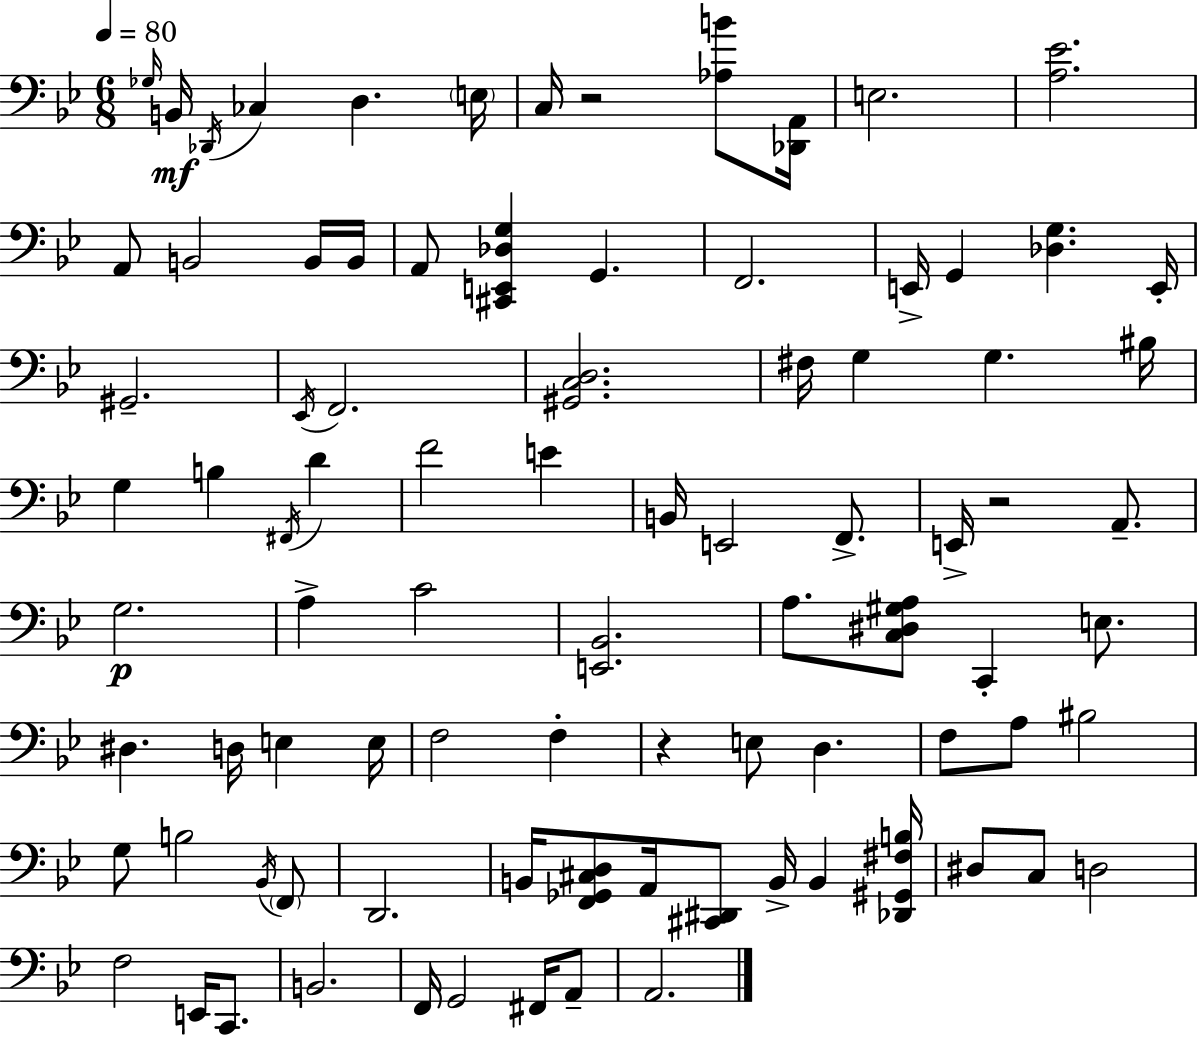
{
  \clef bass
  \numericTimeSignature
  \time 6/8
  \key g \minor
  \tempo 4 = 80
  \grace { ges16 }\mf b,16 \acciaccatura { des,16 } ces4 d4. \parenthesize e16 | c16 r2 <aes b'>8 <des, a,>16 | e2. | <a ees'>2. | \break a,8 b,2 b,16 b,16 | a,8 <cis, e, des g>4 g,4. | f,2. | e,16-> g,4 <des g>4. e,16-. | \break gis,2.-- | \acciaccatura { ees,16 } f,2. | <gis, c d>2. | fis16 g4 g4. bis16 | \break g4 b4 \acciaccatura { fis,16 } d'4 | f'2 e'4 | b,16 e,2 f,8.-> | e,16-> r2 a,8.-- | \break g2.\p | a4-> c'2 | <e, bes,>2. | a8. <c dis gis a>8 c,4-. e8. | \break dis4. d16 e4 e16 | f2 f4-. | r4 e8 d4. | f8 a8 bis2 | \break g8 b2 \acciaccatura { bes,16 } \parenthesize f,8 | d,2. | b,16 <f, ges, cis d>8 a,16 <cis, dis,>8 b,16-> b,4 <des, gis, fis b>16 | dis8 c8 d2 | \break f2 e,16 c,8. | b,2. | f,16 g,2 fis,16 a,8-- | a,2. | \break \bar "|."
}